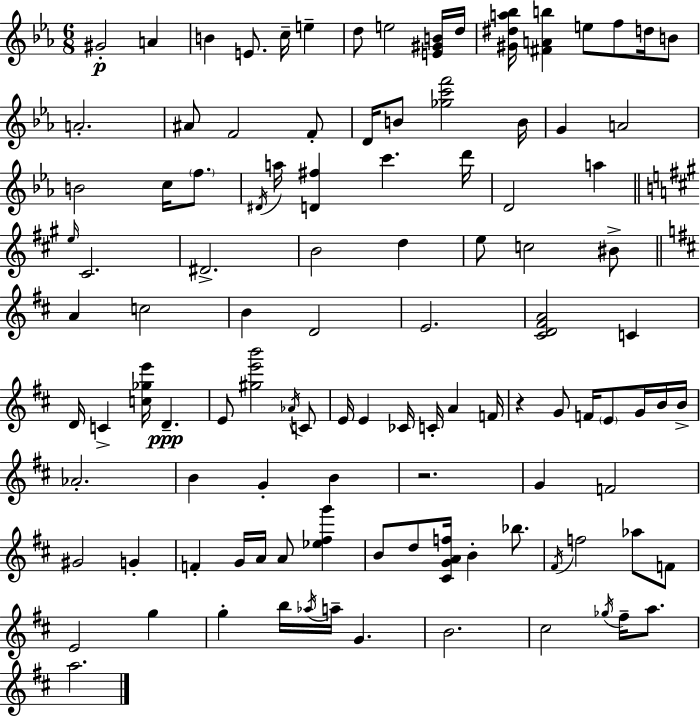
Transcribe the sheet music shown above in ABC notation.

X:1
T:
M:6/8
L:1/8
K:Cm
!p!.^G4 =A2 | =B2 =E3/2 !tenuto!c/2 !tenuto!=e2 | d =e4 [=E^G=B]/2 d/2 | [^G^d=ab]/2 [^F=A=b]2 =e =f =d/2 =B |
.=A6 | ^A F4 .F | D/2 =B [_gc'f']4 =B/2 | G2 =A4 |
=B4 c/2 f3/2 | {/^D/2} =a/2 [=D^f]2 c'3 =d'/2 | D4 =a2 ||
K:A
{e/2} C6 | !accent!^D6 | B4 d2 | e =c4 !accent!^B ||
K:D
A2 =c4 | B2 D4 | E6 | [CDFA]4 =C2 |
D/2 !accent!=C2 [=c_ge']/2 !ppp!!tenuto!D3 | E [^ge'b']4 {/_A/2} =C | E/2 E2 _C/2 .=C/2 A2 =F/2 | z2 G =F/2 E G/2 B/2 !accent!B/2 |
._A6 | B2 .G2 B2 | z6 | G2 =F4 |
^G4 .=G2 | .=F2 G/2 A/2 A [_e^fg']2 | B d [CGA=f]/2 .B2 _b3/2 | {/F/2} =f4 _a =F |
E4 g2 | .g2 b/2 {/_a/2} !tenuto!=a/2 G3 | B6 | c4 {/_g/2} !tenuto!f/2 a3/2 |
a6 |]